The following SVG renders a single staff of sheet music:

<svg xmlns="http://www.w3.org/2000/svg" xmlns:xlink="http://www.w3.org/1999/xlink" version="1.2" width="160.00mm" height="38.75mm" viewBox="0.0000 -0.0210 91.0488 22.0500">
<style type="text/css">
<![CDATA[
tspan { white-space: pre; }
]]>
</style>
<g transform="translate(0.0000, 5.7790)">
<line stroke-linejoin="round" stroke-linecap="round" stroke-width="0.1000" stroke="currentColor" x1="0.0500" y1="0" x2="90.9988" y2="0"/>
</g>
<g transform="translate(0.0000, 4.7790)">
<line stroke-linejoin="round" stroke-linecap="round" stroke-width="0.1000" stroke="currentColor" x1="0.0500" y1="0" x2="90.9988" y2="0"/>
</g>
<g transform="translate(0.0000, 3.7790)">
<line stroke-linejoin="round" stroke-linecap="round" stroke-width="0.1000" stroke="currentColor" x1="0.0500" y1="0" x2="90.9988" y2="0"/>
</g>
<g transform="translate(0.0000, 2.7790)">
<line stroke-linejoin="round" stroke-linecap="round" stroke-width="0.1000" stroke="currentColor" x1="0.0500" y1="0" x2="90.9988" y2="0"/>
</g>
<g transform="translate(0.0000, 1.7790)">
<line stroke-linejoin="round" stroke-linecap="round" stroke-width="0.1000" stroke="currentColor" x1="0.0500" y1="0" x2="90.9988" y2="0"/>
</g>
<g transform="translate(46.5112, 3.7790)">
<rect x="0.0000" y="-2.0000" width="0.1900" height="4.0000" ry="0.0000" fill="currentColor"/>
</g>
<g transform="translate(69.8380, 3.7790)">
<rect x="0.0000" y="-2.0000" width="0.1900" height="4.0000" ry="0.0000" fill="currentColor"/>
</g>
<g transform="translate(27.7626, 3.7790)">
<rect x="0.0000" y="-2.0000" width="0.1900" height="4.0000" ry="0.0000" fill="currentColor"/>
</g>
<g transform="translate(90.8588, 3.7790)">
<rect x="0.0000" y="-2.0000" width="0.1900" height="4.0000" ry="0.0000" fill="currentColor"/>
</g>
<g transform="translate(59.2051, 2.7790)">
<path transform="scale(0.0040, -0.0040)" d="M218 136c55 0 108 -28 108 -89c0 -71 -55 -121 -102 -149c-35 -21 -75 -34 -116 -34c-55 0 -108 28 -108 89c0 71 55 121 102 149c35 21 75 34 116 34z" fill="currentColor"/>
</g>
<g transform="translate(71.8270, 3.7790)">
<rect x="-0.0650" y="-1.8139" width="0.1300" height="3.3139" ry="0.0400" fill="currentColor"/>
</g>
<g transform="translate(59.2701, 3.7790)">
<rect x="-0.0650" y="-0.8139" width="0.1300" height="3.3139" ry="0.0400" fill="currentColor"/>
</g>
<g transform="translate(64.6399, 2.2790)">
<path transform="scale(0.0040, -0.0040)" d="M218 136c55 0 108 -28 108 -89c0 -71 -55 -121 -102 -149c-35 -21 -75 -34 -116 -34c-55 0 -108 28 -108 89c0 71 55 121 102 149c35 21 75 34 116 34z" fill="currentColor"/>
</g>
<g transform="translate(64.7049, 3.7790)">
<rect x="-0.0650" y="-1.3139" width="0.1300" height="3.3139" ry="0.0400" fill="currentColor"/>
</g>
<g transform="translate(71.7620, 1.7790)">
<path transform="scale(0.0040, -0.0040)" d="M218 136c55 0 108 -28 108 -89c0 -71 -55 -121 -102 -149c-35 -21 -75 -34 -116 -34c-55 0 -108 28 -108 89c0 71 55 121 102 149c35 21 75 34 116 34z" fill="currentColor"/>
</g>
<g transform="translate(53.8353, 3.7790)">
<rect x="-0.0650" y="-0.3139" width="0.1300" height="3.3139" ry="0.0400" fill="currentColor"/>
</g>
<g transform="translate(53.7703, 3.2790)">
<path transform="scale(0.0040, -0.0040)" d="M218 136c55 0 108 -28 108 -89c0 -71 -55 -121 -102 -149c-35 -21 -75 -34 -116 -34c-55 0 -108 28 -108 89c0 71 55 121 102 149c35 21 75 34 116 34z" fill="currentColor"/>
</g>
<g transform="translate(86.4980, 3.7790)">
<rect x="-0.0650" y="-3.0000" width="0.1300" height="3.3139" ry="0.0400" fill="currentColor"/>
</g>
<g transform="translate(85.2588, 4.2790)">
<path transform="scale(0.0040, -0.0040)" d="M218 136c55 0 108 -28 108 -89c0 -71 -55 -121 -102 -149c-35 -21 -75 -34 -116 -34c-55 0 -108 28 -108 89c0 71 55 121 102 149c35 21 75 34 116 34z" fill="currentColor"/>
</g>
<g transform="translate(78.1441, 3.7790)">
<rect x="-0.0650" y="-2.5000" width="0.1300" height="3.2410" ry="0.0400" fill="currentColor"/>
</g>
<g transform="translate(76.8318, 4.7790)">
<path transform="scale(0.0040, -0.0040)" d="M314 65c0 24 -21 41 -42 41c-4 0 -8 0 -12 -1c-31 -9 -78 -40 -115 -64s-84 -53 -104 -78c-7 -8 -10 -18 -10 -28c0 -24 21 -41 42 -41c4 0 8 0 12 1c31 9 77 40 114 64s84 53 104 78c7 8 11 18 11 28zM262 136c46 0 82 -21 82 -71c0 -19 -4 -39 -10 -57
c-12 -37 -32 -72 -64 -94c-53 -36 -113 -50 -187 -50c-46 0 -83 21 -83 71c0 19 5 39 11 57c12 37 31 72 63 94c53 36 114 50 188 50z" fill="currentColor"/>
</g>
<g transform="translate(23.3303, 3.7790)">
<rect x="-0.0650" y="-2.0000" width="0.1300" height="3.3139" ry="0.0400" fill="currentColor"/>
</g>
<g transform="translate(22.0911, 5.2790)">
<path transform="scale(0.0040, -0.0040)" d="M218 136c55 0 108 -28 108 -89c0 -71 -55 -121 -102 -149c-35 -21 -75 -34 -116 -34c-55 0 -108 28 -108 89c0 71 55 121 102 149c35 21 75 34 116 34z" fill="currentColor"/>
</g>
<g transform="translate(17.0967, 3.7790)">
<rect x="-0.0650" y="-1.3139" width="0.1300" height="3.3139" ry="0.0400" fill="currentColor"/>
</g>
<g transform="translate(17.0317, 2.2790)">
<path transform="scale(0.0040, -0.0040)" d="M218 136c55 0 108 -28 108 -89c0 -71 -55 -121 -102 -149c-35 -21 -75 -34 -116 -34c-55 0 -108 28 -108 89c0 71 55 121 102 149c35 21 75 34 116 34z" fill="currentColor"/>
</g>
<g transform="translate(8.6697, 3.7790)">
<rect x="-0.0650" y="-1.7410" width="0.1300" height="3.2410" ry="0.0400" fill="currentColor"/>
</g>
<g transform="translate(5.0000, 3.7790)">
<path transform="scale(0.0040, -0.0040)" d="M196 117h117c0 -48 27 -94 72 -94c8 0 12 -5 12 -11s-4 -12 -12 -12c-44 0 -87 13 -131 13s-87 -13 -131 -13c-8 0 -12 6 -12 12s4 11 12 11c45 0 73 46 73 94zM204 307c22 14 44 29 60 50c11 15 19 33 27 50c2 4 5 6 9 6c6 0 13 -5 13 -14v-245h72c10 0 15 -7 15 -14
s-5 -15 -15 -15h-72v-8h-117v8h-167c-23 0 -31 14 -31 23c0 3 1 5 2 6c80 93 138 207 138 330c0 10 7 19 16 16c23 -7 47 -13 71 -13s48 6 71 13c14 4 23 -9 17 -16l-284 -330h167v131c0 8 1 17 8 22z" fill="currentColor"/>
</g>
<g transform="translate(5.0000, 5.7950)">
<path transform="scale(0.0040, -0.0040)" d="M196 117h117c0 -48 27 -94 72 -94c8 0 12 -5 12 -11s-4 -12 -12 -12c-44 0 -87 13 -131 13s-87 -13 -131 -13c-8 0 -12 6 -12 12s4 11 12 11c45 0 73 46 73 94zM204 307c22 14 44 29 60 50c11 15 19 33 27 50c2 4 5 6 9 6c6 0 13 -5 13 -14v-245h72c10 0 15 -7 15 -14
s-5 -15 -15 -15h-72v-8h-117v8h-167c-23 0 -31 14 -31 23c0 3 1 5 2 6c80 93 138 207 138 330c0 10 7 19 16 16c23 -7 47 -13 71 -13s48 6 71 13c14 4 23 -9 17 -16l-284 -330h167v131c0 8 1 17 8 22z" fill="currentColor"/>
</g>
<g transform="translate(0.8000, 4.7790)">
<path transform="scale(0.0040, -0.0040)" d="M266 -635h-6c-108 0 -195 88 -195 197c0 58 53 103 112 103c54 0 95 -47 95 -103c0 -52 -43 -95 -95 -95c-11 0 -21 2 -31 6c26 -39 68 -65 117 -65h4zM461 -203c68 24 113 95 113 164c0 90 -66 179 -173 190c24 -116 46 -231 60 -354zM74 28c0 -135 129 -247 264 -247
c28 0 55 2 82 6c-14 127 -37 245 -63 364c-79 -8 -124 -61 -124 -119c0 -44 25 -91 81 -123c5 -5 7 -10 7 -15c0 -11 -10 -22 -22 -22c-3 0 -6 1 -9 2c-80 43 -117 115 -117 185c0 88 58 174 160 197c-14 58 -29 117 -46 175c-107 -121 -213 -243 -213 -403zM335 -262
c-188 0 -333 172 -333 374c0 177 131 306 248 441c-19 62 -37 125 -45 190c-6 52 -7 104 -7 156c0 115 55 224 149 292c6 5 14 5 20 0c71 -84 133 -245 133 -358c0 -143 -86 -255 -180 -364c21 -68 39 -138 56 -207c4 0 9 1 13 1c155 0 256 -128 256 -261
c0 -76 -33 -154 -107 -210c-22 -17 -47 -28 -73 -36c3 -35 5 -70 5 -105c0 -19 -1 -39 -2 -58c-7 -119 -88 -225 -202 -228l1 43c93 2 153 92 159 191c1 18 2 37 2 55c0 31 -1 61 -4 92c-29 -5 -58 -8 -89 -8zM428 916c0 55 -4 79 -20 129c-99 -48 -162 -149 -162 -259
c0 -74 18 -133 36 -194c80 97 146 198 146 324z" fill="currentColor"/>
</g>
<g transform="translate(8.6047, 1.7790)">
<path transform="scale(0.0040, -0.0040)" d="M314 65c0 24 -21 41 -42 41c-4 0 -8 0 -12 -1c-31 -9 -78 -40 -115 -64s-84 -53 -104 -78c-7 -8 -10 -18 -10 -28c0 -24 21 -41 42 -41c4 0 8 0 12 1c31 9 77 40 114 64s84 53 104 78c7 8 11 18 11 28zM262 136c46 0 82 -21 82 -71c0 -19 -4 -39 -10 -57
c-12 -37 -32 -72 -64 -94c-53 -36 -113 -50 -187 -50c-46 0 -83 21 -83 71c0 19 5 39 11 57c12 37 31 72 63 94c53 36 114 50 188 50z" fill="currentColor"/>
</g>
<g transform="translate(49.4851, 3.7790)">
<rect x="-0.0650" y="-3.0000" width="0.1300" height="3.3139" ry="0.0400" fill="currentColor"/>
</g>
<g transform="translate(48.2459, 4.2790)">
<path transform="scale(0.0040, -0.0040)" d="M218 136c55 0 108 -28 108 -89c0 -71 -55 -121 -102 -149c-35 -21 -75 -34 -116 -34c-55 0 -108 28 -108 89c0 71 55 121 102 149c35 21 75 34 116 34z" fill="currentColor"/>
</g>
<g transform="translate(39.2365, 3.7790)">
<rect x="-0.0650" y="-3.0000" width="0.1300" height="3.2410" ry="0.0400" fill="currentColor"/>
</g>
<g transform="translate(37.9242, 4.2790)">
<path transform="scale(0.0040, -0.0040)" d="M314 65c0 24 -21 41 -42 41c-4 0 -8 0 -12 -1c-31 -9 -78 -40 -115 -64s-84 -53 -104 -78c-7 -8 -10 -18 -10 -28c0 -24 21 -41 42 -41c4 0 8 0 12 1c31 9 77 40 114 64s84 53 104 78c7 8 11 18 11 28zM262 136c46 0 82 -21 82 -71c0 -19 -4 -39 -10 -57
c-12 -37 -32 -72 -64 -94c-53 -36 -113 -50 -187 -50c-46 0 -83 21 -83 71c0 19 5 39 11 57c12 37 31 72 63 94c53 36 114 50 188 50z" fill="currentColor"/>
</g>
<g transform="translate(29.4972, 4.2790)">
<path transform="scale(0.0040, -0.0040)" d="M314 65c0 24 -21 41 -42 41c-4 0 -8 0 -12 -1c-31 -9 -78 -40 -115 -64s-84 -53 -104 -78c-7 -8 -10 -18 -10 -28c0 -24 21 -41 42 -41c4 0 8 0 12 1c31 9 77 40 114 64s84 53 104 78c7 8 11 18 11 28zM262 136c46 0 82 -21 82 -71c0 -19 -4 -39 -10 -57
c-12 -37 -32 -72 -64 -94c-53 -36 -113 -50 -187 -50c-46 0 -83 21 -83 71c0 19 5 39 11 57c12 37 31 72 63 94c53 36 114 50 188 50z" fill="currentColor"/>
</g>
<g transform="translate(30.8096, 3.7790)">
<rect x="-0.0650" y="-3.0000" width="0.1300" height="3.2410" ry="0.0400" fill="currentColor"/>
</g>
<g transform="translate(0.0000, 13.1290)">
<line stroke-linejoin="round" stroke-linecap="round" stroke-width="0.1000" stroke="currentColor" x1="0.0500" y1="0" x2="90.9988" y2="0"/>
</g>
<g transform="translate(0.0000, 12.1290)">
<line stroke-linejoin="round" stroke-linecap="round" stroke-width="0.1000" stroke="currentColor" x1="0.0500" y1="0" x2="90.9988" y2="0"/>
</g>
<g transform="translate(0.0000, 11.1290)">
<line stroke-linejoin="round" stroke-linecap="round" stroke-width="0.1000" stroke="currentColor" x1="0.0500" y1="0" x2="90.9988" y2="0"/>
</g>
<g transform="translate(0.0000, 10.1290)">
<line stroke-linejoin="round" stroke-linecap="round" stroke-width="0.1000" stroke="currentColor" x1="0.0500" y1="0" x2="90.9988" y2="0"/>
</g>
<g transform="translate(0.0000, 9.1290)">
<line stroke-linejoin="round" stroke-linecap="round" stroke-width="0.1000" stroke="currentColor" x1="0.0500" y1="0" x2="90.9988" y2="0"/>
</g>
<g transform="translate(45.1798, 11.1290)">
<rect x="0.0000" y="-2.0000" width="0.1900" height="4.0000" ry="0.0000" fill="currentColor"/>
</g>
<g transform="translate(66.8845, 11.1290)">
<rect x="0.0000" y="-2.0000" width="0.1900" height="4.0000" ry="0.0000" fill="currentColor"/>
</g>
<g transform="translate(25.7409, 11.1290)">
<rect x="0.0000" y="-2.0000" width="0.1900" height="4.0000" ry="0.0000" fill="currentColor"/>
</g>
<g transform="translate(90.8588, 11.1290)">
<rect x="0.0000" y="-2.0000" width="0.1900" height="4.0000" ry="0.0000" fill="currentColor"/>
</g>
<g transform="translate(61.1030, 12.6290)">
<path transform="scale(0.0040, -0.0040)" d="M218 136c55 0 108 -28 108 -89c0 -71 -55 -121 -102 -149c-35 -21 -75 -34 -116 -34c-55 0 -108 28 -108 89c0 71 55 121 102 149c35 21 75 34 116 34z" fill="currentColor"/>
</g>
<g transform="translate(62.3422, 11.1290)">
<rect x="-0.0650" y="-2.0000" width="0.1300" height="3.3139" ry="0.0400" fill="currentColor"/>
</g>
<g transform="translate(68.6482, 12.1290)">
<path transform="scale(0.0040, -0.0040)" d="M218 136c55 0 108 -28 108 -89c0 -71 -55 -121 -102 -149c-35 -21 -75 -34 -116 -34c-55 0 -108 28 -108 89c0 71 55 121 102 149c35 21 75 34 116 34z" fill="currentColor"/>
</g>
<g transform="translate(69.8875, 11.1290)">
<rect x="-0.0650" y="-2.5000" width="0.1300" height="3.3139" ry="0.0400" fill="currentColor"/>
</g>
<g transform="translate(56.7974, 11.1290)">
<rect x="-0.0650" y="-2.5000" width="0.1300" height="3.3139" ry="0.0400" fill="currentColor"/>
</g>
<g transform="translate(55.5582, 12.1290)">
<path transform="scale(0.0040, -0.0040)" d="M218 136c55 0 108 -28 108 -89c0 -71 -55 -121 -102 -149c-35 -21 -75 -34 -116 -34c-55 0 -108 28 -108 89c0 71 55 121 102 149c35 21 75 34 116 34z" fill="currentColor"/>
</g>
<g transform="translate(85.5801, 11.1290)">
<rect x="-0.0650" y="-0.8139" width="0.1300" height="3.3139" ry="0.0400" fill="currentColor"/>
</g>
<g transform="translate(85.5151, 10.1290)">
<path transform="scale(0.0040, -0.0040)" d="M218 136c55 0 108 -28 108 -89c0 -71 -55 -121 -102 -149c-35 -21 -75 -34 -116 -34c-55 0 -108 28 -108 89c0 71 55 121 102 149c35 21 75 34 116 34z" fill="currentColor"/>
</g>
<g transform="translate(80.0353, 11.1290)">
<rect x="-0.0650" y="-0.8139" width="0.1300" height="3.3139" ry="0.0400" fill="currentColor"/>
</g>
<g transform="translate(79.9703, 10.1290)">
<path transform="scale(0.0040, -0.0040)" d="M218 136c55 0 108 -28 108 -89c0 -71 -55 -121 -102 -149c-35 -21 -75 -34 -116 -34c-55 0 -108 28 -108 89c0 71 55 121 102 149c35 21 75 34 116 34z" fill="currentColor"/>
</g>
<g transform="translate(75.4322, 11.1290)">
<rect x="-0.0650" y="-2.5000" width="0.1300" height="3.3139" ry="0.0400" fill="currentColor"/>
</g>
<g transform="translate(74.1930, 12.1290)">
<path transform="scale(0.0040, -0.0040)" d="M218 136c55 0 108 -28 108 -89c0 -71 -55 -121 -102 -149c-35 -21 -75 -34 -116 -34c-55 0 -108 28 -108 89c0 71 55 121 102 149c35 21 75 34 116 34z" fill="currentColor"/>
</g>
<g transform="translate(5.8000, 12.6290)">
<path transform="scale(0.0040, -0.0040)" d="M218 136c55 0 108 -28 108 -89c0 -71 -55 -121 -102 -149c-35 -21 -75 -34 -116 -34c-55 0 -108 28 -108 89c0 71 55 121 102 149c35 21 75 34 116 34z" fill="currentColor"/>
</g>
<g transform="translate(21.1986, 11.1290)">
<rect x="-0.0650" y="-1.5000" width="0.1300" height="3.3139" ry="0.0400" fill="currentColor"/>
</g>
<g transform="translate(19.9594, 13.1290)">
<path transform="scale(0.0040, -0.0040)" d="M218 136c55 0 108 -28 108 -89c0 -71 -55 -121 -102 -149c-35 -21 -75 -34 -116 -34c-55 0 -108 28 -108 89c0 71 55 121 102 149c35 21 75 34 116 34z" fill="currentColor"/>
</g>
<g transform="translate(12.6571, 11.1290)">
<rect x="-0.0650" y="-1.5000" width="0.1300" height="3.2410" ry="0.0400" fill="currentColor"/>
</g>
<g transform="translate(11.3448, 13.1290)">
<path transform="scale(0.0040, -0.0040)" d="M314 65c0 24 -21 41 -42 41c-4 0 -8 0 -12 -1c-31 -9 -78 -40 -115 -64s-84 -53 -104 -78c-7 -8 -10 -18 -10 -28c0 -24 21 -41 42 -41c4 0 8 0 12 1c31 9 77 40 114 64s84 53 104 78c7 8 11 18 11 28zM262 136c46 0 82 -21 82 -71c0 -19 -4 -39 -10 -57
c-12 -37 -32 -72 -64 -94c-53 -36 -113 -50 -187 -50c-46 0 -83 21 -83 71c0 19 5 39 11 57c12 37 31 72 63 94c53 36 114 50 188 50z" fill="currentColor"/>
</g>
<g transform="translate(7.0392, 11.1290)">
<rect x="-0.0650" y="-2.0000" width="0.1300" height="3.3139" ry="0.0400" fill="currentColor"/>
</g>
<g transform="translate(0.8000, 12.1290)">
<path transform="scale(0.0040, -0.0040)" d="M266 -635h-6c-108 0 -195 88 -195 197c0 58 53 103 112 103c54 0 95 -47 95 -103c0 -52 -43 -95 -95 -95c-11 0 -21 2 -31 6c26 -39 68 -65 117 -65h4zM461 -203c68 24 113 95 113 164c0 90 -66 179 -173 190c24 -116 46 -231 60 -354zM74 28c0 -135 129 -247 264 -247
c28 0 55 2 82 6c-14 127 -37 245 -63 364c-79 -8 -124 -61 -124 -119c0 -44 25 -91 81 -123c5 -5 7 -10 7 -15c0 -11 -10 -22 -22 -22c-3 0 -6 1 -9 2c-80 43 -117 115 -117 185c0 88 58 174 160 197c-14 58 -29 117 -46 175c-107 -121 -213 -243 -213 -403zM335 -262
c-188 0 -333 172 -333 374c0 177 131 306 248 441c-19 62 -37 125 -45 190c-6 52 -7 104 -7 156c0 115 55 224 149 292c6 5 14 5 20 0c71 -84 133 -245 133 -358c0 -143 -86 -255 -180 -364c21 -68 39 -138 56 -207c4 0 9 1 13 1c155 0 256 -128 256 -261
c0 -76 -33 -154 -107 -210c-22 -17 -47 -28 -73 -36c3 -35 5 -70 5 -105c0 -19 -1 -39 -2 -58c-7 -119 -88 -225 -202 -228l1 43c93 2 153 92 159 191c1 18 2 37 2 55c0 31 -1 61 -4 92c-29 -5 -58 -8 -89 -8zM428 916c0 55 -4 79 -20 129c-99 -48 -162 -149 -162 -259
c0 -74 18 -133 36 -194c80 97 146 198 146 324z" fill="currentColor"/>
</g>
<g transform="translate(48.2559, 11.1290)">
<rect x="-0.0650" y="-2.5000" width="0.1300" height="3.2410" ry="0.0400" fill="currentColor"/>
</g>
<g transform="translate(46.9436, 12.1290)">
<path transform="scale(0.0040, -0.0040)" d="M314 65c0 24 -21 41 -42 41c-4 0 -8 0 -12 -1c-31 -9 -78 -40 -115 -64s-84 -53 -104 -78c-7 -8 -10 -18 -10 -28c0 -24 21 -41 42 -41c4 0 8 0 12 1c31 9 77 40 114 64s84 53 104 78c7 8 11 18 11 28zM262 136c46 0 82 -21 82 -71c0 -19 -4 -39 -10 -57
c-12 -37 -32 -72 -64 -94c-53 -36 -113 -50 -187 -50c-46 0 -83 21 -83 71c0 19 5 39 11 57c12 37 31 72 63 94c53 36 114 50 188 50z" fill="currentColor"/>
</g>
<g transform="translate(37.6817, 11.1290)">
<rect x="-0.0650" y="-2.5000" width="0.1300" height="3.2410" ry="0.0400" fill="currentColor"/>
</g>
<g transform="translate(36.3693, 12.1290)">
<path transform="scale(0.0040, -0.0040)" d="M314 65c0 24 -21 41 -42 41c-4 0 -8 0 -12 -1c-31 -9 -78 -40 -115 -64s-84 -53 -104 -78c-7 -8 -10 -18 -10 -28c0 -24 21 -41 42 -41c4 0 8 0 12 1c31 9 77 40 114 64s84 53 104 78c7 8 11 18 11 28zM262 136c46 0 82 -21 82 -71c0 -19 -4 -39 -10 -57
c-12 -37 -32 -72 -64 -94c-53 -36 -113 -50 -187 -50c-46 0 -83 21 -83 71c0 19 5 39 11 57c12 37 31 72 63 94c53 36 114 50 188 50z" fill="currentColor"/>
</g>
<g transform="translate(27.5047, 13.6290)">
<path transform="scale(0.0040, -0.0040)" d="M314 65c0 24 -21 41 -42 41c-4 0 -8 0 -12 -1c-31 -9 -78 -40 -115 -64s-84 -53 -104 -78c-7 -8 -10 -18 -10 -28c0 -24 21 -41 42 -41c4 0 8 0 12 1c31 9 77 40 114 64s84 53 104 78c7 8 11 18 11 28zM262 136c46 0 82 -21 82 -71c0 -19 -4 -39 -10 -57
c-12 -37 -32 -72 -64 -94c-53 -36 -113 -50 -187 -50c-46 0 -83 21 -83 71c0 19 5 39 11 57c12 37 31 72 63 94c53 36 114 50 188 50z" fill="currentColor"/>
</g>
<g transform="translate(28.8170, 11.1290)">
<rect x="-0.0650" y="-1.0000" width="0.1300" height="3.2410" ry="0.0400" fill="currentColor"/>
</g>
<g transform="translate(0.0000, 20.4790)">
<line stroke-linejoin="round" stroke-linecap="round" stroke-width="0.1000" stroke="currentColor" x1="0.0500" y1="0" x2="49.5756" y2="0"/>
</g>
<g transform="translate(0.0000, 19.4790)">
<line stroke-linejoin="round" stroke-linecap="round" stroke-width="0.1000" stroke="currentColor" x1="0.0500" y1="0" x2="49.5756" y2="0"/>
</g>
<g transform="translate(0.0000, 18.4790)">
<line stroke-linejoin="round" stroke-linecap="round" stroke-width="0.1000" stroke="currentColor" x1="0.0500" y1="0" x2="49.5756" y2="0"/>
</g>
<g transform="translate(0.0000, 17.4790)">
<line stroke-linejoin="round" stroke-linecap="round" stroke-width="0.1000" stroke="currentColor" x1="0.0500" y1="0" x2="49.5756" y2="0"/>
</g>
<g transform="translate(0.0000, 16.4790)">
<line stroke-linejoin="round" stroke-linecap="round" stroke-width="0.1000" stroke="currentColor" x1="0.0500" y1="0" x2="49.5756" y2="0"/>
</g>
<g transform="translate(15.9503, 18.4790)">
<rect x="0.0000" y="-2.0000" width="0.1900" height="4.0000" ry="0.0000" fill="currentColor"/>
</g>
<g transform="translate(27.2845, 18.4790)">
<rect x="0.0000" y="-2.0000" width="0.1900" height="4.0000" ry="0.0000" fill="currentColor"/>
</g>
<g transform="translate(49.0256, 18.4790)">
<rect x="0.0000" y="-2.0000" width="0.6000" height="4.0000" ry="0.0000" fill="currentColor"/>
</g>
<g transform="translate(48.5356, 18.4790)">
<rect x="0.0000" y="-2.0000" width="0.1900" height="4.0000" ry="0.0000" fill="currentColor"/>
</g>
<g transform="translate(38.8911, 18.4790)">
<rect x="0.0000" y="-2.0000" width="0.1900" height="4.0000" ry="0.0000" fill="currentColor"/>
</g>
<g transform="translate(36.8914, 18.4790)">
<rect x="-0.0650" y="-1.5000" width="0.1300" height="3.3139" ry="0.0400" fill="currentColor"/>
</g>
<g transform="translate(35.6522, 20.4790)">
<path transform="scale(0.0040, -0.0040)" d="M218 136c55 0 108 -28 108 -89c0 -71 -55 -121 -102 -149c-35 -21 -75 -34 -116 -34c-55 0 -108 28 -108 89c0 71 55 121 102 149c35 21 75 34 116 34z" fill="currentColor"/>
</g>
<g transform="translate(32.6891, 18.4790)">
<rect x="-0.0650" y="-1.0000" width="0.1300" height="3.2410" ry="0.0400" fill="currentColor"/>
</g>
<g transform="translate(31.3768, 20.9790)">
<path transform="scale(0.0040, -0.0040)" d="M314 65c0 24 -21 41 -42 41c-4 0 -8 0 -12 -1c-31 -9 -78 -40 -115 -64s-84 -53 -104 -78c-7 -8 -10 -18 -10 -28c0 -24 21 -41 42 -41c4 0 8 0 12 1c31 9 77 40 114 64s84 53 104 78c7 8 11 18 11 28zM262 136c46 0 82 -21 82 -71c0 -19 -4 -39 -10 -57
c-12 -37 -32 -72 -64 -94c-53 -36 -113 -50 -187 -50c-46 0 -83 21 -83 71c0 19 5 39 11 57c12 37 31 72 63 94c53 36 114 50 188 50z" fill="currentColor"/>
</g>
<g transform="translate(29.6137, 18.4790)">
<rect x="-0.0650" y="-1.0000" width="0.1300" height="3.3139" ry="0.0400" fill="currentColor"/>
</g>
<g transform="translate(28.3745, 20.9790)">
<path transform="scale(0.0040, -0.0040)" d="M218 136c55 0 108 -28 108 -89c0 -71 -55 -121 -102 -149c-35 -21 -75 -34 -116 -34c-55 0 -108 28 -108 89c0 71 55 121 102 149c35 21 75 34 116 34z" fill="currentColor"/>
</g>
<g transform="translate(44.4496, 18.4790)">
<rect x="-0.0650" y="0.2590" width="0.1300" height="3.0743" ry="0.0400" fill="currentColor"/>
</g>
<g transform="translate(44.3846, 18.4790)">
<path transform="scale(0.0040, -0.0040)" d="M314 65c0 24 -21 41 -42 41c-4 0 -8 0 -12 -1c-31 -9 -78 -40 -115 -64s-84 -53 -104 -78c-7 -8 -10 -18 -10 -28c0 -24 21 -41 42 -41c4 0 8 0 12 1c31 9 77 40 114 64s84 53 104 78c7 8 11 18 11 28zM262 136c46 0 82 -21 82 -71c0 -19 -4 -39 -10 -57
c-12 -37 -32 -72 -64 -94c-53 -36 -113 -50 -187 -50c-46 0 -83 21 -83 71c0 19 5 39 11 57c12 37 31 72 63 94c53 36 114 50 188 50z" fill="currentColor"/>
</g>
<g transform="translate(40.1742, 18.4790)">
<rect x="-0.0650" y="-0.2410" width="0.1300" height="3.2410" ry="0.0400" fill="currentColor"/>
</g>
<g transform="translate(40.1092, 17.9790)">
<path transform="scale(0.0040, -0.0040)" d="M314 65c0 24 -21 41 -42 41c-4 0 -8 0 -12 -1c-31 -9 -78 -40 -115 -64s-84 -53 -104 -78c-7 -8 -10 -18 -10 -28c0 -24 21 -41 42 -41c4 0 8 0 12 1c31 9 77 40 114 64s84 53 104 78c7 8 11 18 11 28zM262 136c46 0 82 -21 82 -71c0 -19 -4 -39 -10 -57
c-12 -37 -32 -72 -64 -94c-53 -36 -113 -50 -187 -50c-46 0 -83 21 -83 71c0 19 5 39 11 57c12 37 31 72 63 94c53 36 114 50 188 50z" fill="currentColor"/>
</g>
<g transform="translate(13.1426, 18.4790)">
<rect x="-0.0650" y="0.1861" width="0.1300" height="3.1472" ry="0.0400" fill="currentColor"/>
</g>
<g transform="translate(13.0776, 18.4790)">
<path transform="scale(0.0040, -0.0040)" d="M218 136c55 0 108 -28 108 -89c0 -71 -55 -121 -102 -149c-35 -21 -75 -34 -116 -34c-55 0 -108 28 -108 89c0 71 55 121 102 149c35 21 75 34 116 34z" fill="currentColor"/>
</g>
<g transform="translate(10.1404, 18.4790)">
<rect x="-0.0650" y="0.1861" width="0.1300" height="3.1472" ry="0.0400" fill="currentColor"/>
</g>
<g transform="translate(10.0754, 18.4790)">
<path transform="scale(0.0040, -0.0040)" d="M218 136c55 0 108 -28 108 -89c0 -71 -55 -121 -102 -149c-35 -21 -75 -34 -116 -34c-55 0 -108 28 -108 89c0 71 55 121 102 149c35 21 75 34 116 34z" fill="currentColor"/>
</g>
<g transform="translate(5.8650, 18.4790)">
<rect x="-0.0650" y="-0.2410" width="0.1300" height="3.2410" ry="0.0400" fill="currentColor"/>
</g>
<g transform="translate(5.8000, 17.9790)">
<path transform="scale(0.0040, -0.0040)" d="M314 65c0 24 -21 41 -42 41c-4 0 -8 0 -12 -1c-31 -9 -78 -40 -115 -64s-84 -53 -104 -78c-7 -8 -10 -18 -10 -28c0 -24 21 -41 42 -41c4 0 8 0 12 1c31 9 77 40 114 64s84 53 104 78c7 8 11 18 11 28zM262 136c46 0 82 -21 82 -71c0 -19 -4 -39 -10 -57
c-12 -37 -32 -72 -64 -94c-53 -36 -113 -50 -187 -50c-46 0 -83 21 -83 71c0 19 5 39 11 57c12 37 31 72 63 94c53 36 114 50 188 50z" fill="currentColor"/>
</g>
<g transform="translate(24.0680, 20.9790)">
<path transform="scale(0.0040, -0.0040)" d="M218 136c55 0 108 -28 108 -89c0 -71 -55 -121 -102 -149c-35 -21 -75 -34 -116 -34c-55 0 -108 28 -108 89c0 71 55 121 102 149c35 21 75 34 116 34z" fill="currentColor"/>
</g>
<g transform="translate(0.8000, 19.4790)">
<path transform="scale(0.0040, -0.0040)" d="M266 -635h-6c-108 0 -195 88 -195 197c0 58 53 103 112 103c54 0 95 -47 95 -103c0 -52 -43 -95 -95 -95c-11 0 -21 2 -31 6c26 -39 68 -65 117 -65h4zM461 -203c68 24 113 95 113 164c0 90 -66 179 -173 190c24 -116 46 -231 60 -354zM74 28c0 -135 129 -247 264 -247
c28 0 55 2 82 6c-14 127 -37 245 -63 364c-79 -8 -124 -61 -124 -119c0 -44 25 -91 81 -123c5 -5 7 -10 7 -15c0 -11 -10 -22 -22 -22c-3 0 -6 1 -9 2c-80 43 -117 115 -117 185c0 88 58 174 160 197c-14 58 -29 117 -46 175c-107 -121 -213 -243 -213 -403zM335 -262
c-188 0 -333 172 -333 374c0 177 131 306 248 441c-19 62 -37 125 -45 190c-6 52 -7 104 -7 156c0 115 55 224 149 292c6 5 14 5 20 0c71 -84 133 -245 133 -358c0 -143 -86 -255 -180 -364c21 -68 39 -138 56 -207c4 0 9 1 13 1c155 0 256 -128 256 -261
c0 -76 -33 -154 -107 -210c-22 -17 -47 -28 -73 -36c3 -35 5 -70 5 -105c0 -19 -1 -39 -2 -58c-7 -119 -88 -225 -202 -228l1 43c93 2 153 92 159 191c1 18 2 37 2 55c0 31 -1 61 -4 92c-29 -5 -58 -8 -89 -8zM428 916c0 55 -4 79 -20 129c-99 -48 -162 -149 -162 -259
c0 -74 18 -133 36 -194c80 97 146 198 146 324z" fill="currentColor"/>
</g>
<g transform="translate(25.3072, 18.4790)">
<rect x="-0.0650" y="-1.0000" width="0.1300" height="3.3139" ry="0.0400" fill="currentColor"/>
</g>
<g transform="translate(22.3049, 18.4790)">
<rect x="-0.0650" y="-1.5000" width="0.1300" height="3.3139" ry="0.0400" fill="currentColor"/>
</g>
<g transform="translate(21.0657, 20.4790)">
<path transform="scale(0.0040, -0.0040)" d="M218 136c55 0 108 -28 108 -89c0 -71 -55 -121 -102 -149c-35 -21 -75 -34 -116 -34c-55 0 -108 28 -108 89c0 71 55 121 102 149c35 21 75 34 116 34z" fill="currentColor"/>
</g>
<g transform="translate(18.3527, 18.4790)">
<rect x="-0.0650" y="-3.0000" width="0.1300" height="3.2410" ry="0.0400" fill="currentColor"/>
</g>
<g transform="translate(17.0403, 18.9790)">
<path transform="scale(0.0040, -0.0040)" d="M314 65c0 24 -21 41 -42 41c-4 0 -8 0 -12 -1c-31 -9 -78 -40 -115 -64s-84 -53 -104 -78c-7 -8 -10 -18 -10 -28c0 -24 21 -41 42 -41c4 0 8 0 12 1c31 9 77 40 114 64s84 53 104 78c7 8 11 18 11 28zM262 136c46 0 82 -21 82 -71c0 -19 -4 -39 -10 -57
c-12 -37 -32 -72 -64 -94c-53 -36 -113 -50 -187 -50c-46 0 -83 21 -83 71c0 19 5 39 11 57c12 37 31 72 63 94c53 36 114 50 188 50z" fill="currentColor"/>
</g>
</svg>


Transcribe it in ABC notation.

X:1
T:
M:4/4
L:1/8
K:C
f4 e2 F2 | A4 A4 | A2 c2 d2 e2 | f2 G4 A2 |
F2 E4 E2 | D4 G4 | G4 G2 F2 | G2 G2 d2 d2 |
c4 B2 B2 | A4 E2 D2 | D2 D4 E2 | c4 B4 |]